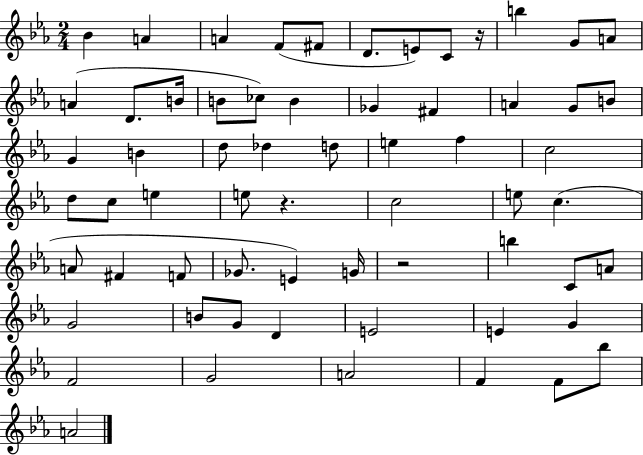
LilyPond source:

{
  \clef treble
  \numericTimeSignature
  \time 2/4
  \key ees \major
  bes'4 a'4 | a'4 f'8( fis'8 | d'8. e'8) c'8 r16 | b''4 g'8 a'8 | \break a'4( d'8. b'16 | b'8 ces''8) b'4 | ges'4 fis'4 | a'4 g'8 b'8 | \break g'4 b'4 | d''8 des''4 d''8 | e''4 f''4 | c''2 | \break d''8 c''8 e''4 | e''8 r4. | c''2 | e''8 c''4.( | \break a'8 fis'4 f'8 | ges'8. e'4) g'16 | r2 | b''4 c'8 a'8 | \break g'2 | b'8 g'8 d'4 | e'2 | e'4 g'4 | \break f'2 | g'2 | a'2 | f'4 f'8 bes''8 | \break a'2 | \bar "|."
}